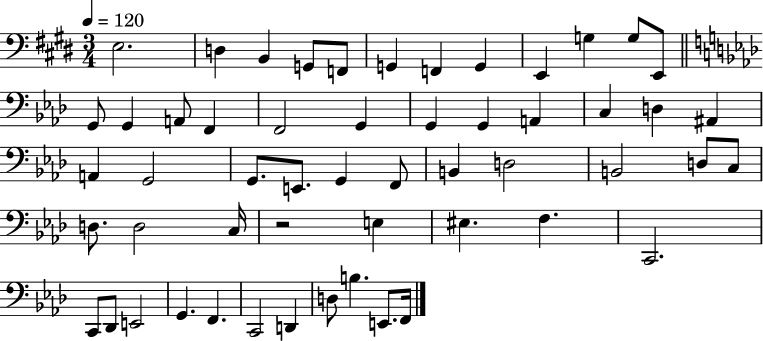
X:1
T:
M:3/4
L:1/8
Q:1/4=120
K:E clef=bass
E,6 | =D,2 B,,2 =G,, =F,, | =G,,2 =F,,2 =G,,2 | E,,2 =G,2 =G, E,, ||
K:Ab clef=bass
G,, G,,2 =A,, F,,2 | F,,4 G,,2 | G,,2 G,,2 =A,,2 | C,2 =D,2 ^A,,2 |
=A,,2 G,,4 | G,,3/2 =E,,3/2 G,,2 F,, | =B,,2 =D,4 | =B,,4 =D, C, |
=D,3/2 =D,4 C,/2 | z4 =E,2 | ^E,3 F,3 | C,,6 |
C,, D,, =E,,4 | G,,3 F,,3 | C,,4 =D,,2 | =D, =B,3 =E,,3/2 F,,/2 |]